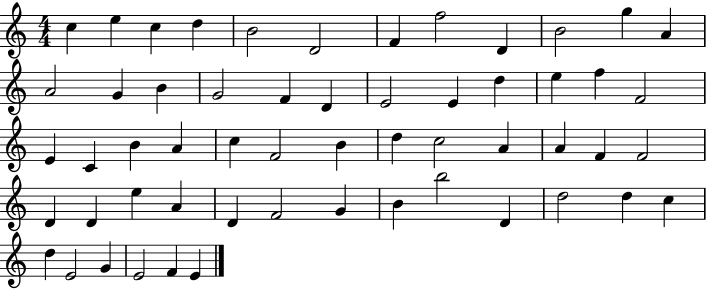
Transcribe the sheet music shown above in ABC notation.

X:1
T:
M:4/4
L:1/8
K:C
c2 e2 c2 d2 | B4 D4 | F2 f4 D2 | B4 g2 A2 |
A4 G2 B2 | G4 F2 D2 | E4 E2 d2 | e2 f2 F4 |
E2 C2 B2 A2 | c2 F4 B2 | d2 c4 A2 | A2 F2 F4 |
D2 D2 e2 A2 | D2 F4 G2 | B2 b4 D2 | d4 d2 c2 |
d2 E4 G2 | E4 F2 E2 |]